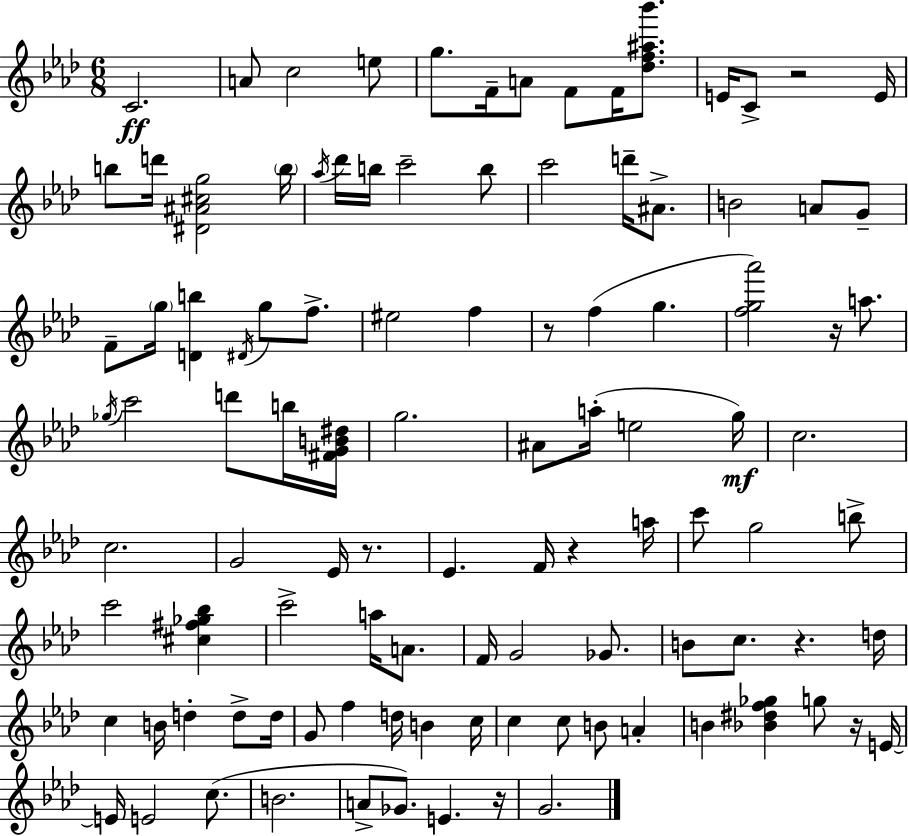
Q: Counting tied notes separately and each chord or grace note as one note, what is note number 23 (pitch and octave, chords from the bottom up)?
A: C6